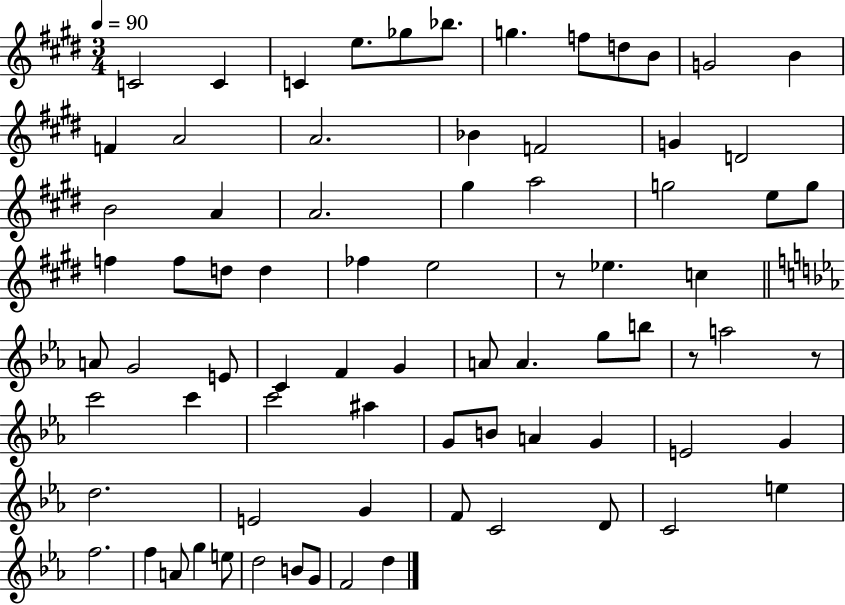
X:1
T:
M:3/4
L:1/8
Q:1/4=90
K:E
=C4 =C2 | =C2 e3/2 _g _b3/2 | =g3 =f =d B | =G4 B2 |
=F2 A4 | A6 | _B2 =F4 | =G2 =D4 |
B4 A2 | A6 | g2 a4 | =g4 e =g |
=f2 =f =d =d2 | _f2 e4 | z _e3 =c2 ||
K:Eb
=A G4 =E | C2 F2 G2 | =A =A3 g =b | z =a4 z |
c'4 c'2 | c'4 ^a2 | G =B =A2 G2 | =E4 G2 |
d6 | =E4 G2 | F C4 D | C4 =e2 |
f6 | f2 =A g2 =e | d4 =B G | F4 d2 |]